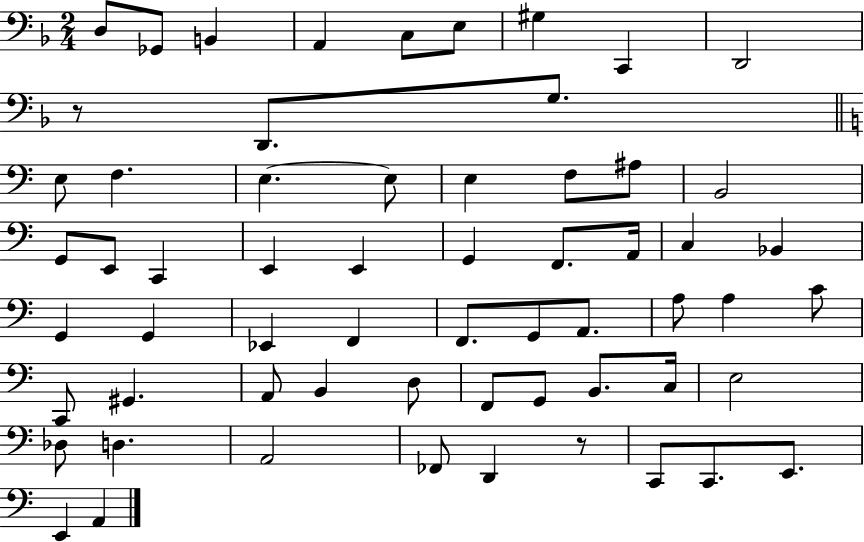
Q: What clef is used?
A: bass